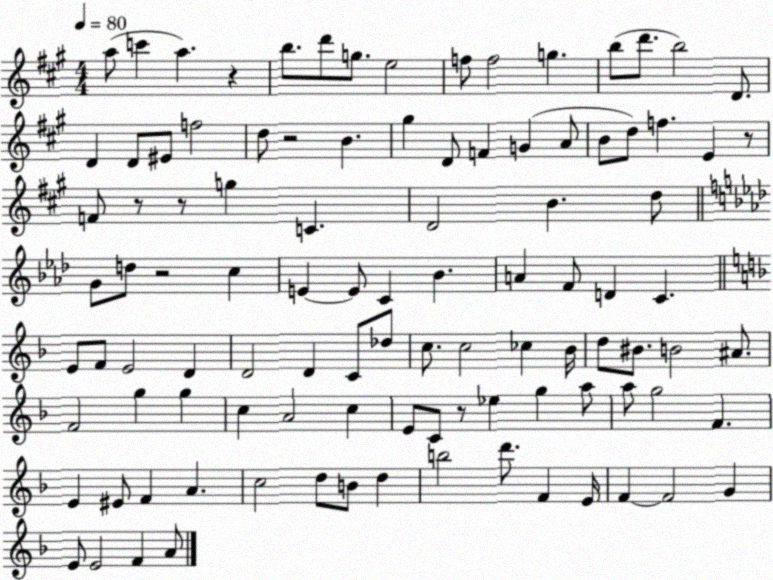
X:1
T:
M:4/4
L:1/8
Q:1/4=80
K:A
(a =c'2 a3) z2 | b3/2 d' =g3/2 e4 | =f =f4 =g3 | (b d'3/2 b4) D3/2 |
D2 D ^E =f4 | d z4 B3 | g2 D =F2 (=G2 A | B d) =f3 E2 z |
=F z z =g2 =C3 | D4 B3 d ||
K:Ab
G =d z4 c2 | =E2- =E C2 B3 | =A2 F =D2 C3 ||
K:F
E F E4 D2 | D4 D2 C _d | c3/2 c4 _c2 B/2 | d ^B3/2 =B4 ^A3/2 |
F4 g2 g2 | c2 A4 c2 | E C z _e2 g2 a | a g4 F3 |
E2 ^E F2 A3 | c4 d =B d2 | =b4 d'3/2 F2 E/2 | F2- F4 G2 |
E E4 F2 A |]